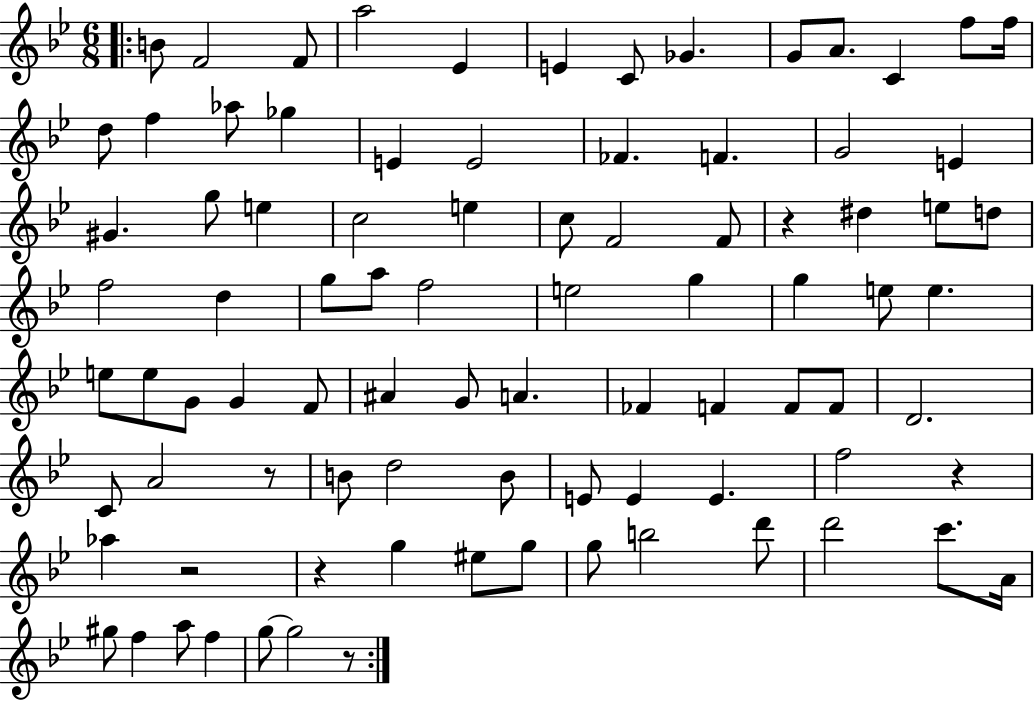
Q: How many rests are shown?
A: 6